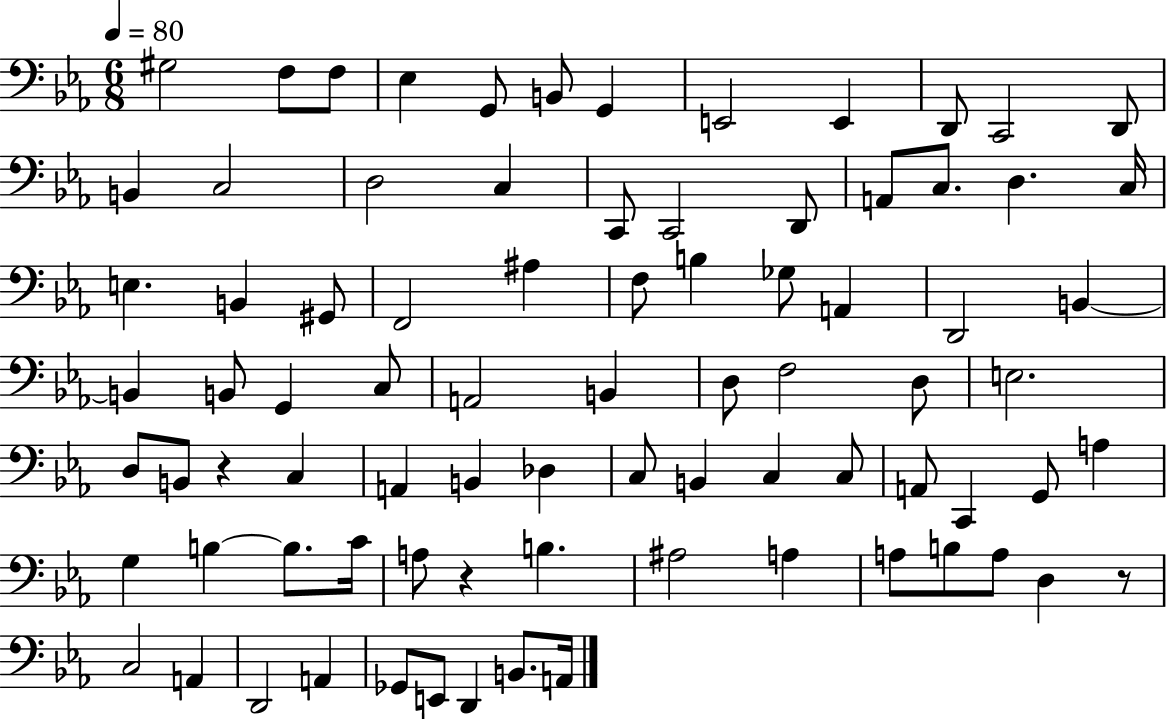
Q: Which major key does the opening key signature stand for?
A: Eb major